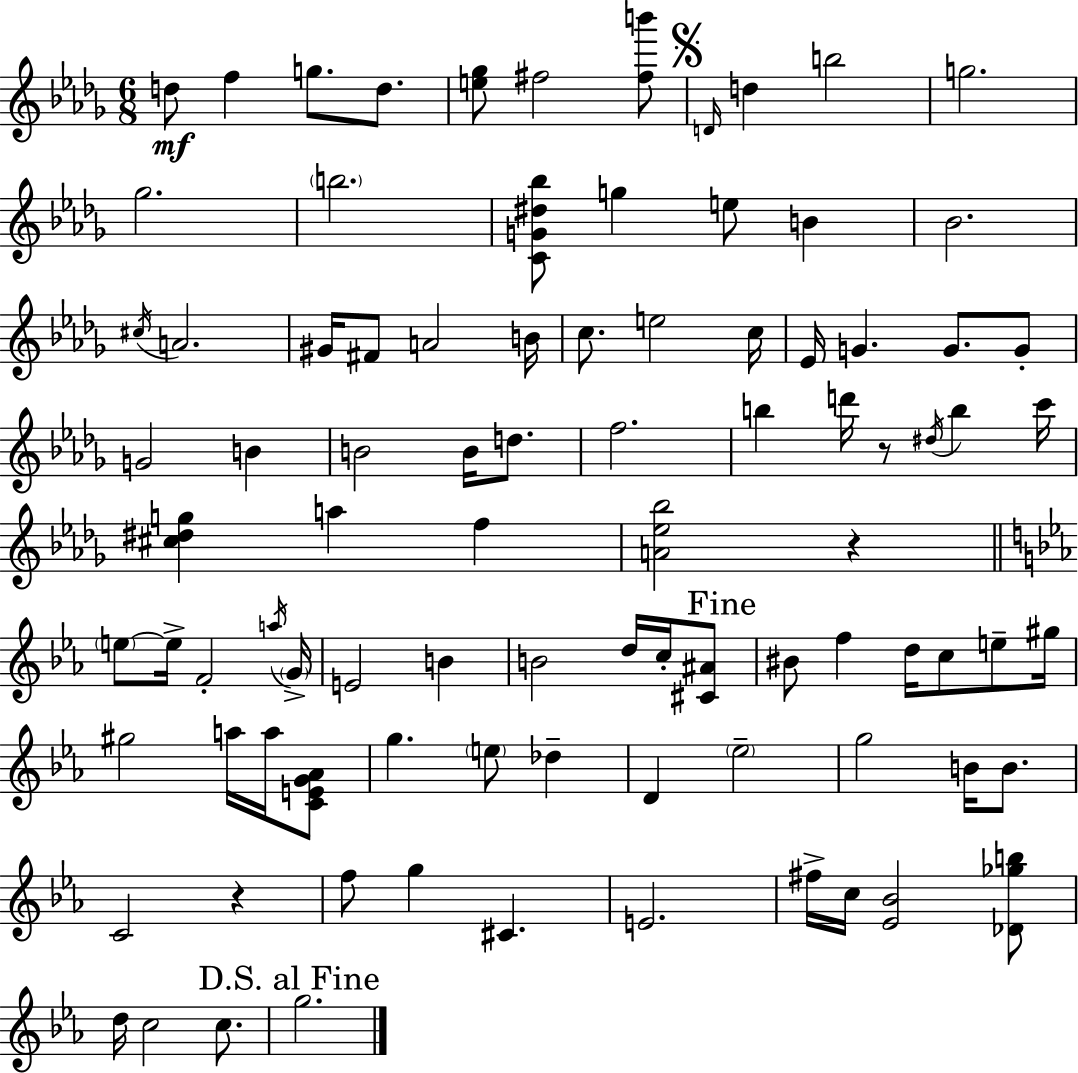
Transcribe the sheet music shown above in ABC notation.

X:1
T:
M:6/8
L:1/8
K:Bbm
!mf!=d f2 =g3/2 =d3/2 | [=eg] ^f4 [^f=b'] !segno!| {=D/2} =d2 =b4 | =g6 |
g6 | =b6 | [C=G^db] =g2 =e =B2 | B6 |
{/^c/2} =A6 | ^G/2 ^F =A4 =B/2 | c3/2 =e4 c/2 | E/2 =G3 =G3/2 .=G |
=G4 =B2 | =B4 =B/2 =d3/2 | f6 | =b2 =d'/2 z {/^d/2} =b2 c'/2 |
[^c^d=g]2 =a2 f2 | [=Aeb]4 z2 ||
K:Cm
=e- !accent!=e/2 .F4 {/=a/2} !accent!G/2 | =E4 =B2 | =B4 d/2 .c/2 [^C^A] "^Fine"| ^B f2 d/2 c !tenuto!=e ^g/2 |
^g4 =a/2 =a/2 [C=E=G_A] | g3 =e !tenuto!_d2 | D2 !tenuto!e4 | g4 =B/2 =B3/2 |
C4 z2 | f g2 ^C3 | =E6 | !accent!^f/2 c/2 [EB]4 [_D_g=b] |
d/2 c4 c3/2 | g6 "^D.S. al Fine"|]